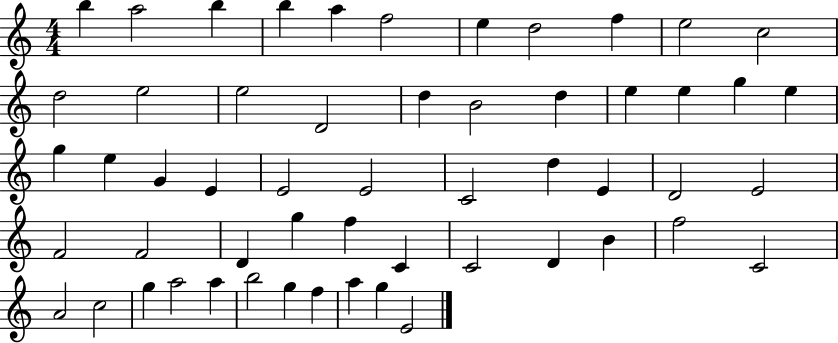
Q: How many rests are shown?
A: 0